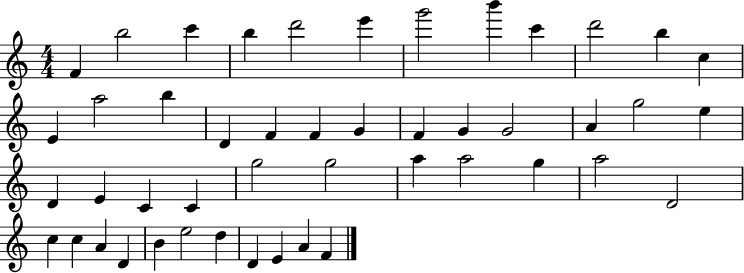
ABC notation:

X:1
T:
M:4/4
L:1/8
K:C
F2 b4 c'2 | b2 d'4 e'2 | g'4 b'2 c'2 | d'4 b2 c2 |
E2 a4 b2 | D2 F2 F2 G2 | F2 G2 G4 | A2 g4 e2 |
D2 E2 C2 C2 | g4 g4 | a2 a4 g2 | a4 D4 |
c2 c2 A2 D2 | B2 e4 d2 | D2 E2 A2 F2 |]